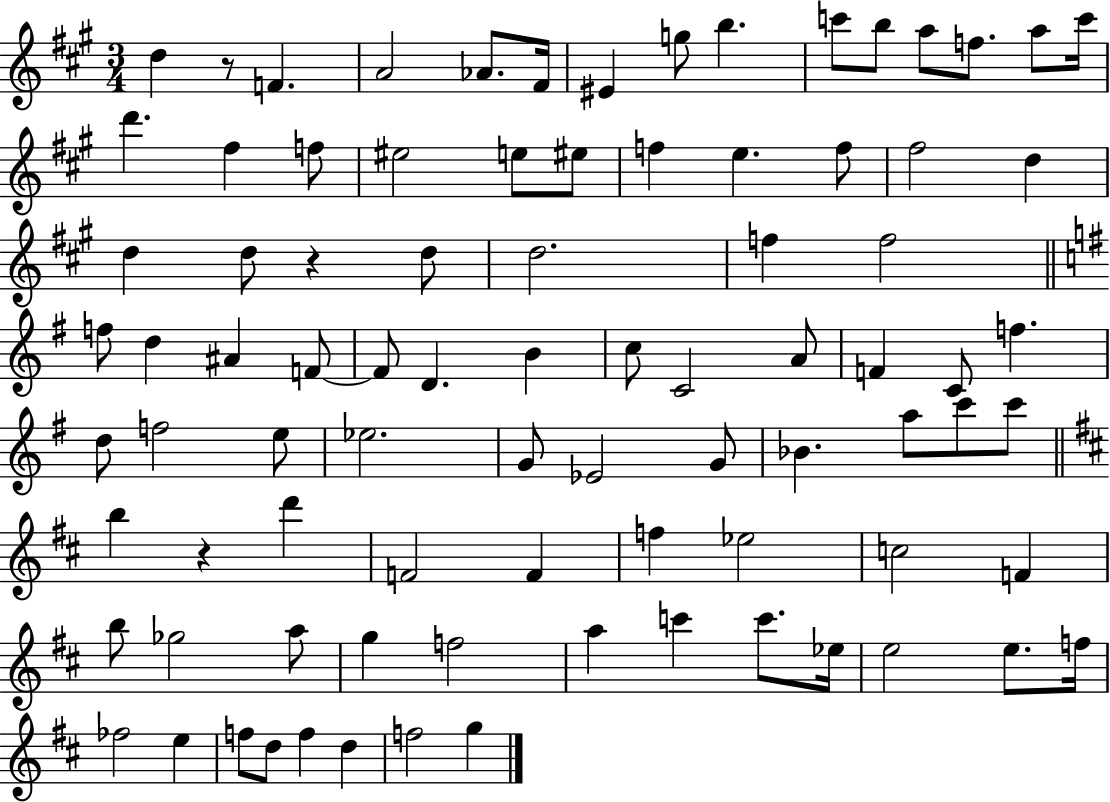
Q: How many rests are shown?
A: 3